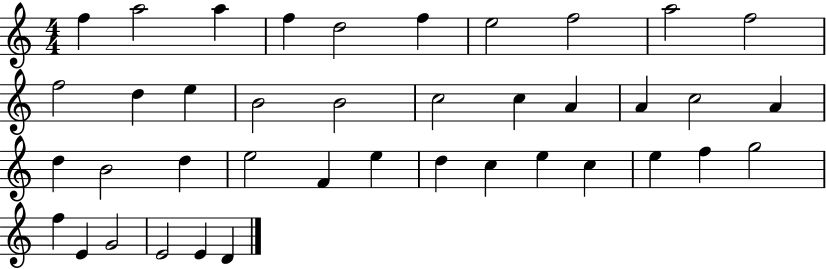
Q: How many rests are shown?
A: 0